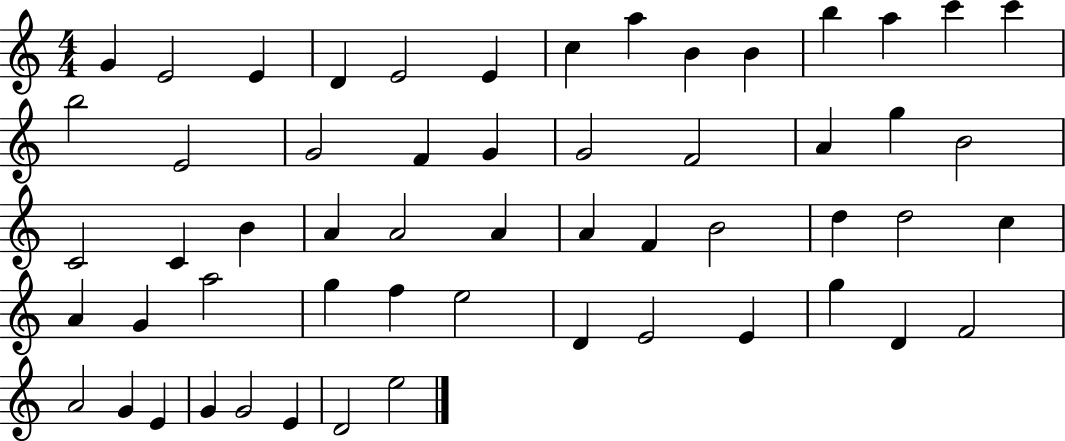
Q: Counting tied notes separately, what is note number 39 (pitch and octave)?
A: A5